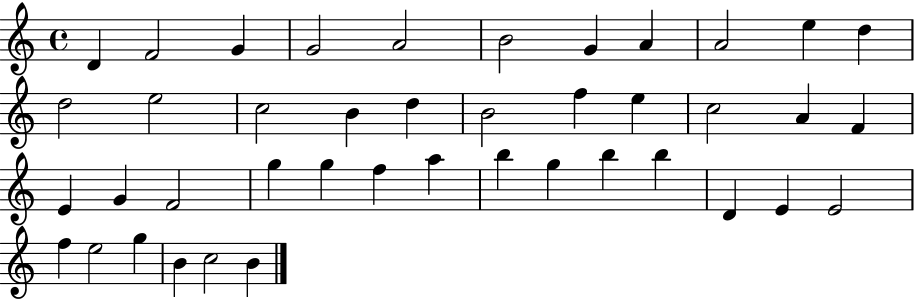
D4/q F4/h G4/q G4/h A4/h B4/h G4/q A4/q A4/h E5/q D5/q D5/h E5/h C5/h B4/q D5/q B4/h F5/q E5/q C5/h A4/q F4/q E4/q G4/q F4/h G5/q G5/q F5/q A5/q B5/q G5/q B5/q B5/q D4/q E4/q E4/h F5/q E5/h G5/q B4/q C5/h B4/q